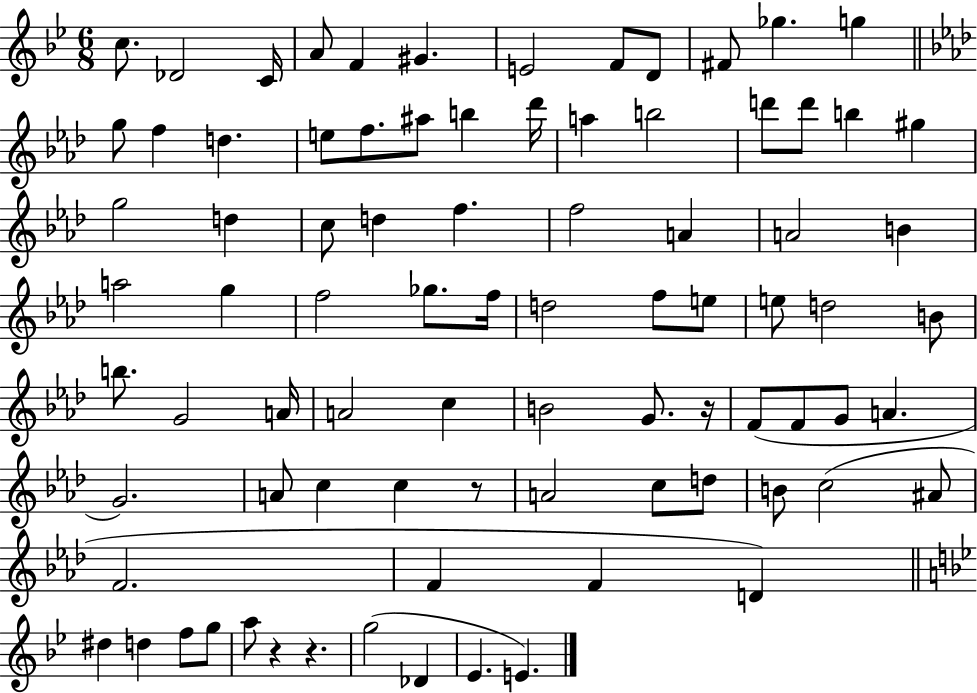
{
  \clef treble
  \numericTimeSignature
  \time 6/8
  \key bes \major
  c''8. des'2 c'16 | a'8 f'4 gis'4. | e'2 f'8 d'8 | fis'8 ges''4. g''4 | \break \bar "||" \break \key aes \major g''8 f''4 d''4. | e''8 f''8. ais''8 b''4 des'''16 | a''4 b''2 | d'''8 d'''8 b''4 gis''4 | \break g''2 d''4 | c''8 d''4 f''4. | f''2 a'4 | a'2 b'4 | \break a''2 g''4 | f''2 ges''8. f''16 | d''2 f''8 e''8 | e''8 d''2 b'8 | \break b''8. g'2 a'16 | a'2 c''4 | b'2 g'8. r16 | f'8( f'8 g'8 a'4. | \break g'2.) | a'8 c''4 c''4 r8 | a'2 c''8 d''8 | b'8 c''2( ais'8 | \break f'2. | f'4 f'4 d'4) | \bar "||" \break \key g \minor dis''4 d''4 f''8 g''8 | a''8 r4 r4. | g''2( des'4 | ees'4. e'4.) | \break \bar "|."
}